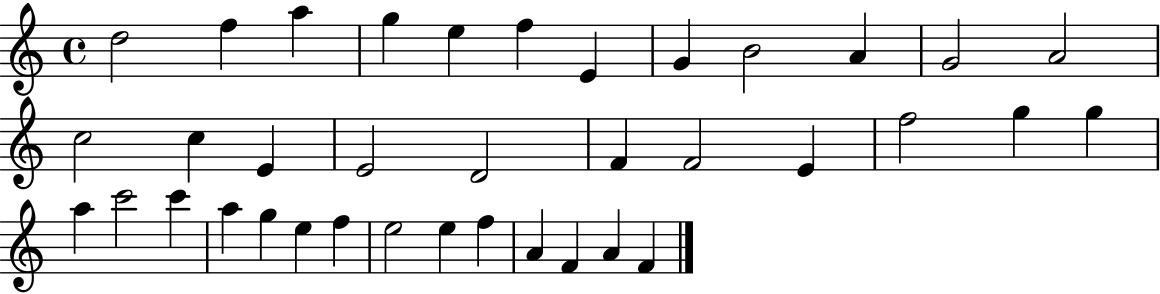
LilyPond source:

{
  \clef treble
  \time 4/4
  \defaultTimeSignature
  \key c \major
  d''2 f''4 a''4 | g''4 e''4 f''4 e'4 | g'4 b'2 a'4 | g'2 a'2 | \break c''2 c''4 e'4 | e'2 d'2 | f'4 f'2 e'4 | f''2 g''4 g''4 | \break a''4 c'''2 c'''4 | a''4 g''4 e''4 f''4 | e''2 e''4 f''4 | a'4 f'4 a'4 f'4 | \break \bar "|."
}